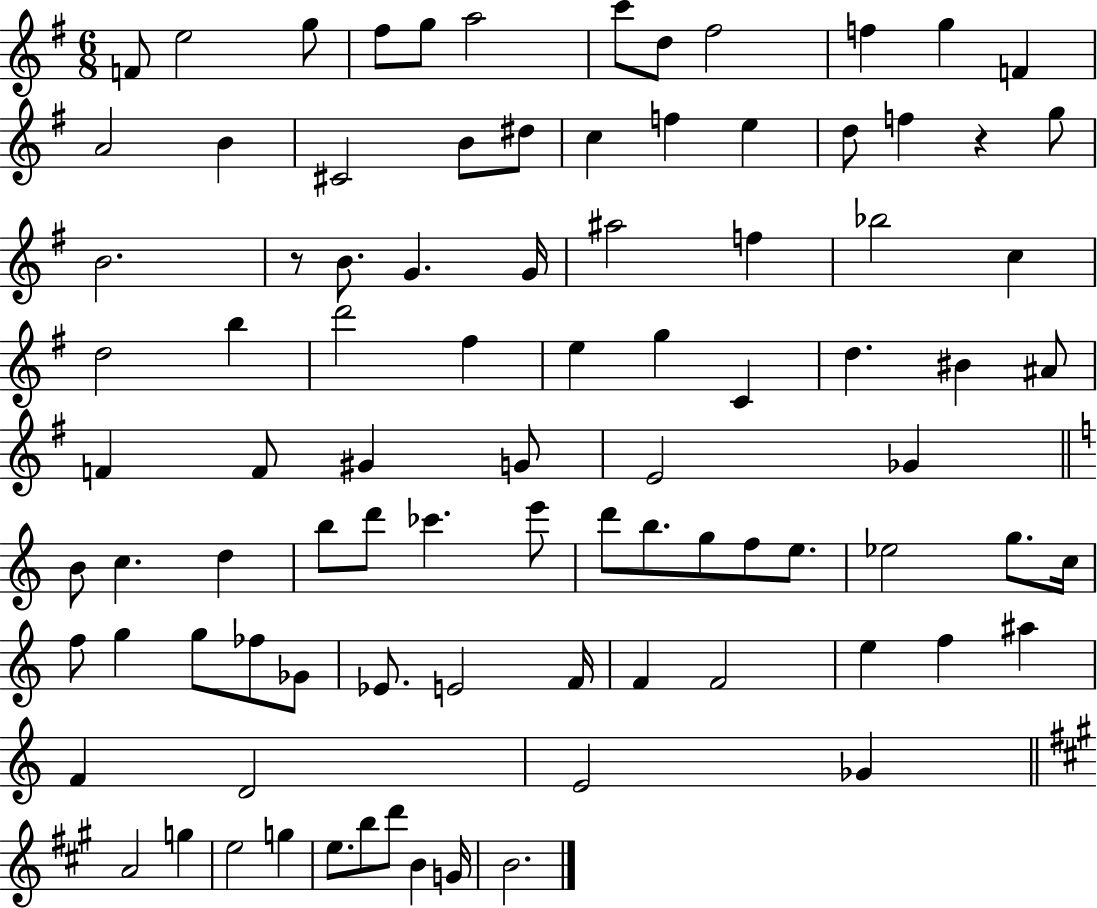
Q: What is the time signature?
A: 6/8